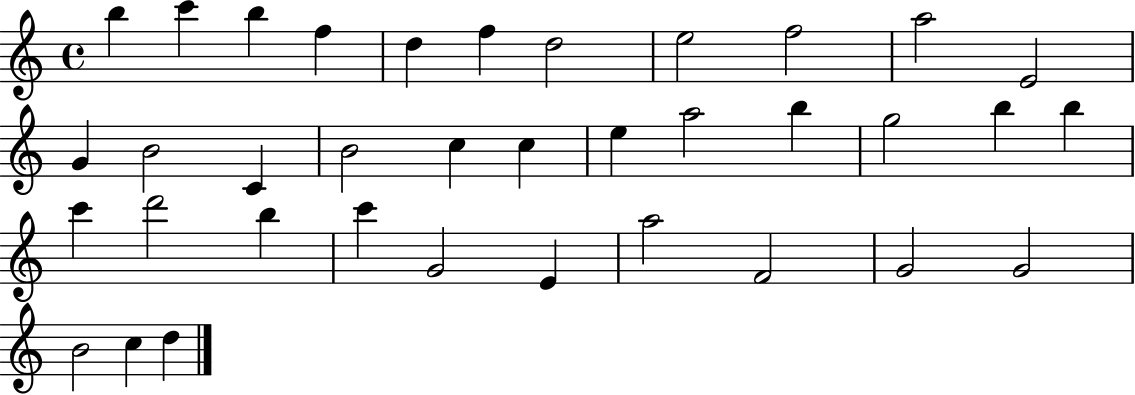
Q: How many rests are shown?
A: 0